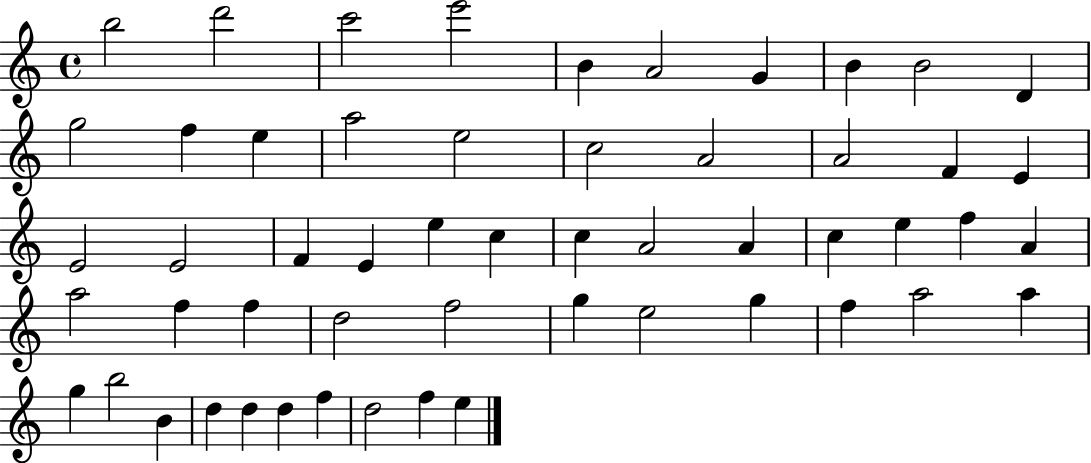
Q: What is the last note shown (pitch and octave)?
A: E5